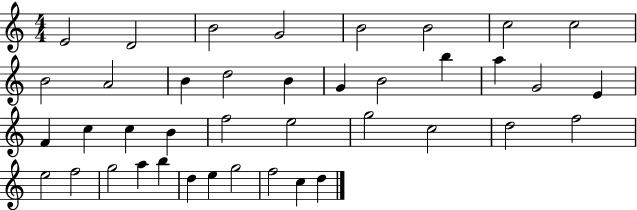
E4/h D4/h B4/h G4/h B4/h B4/h C5/h C5/h B4/h A4/h B4/q D5/h B4/q G4/q B4/h B5/q A5/q G4/h E4/q F4/q C5/q C5/q B4/q F5/h E5/h G5/h C5/h D5/h F5/h E5/h F5/h G5/h A5/q B5/q D5/q E5/q G5/h F5/h C5/q D5/q